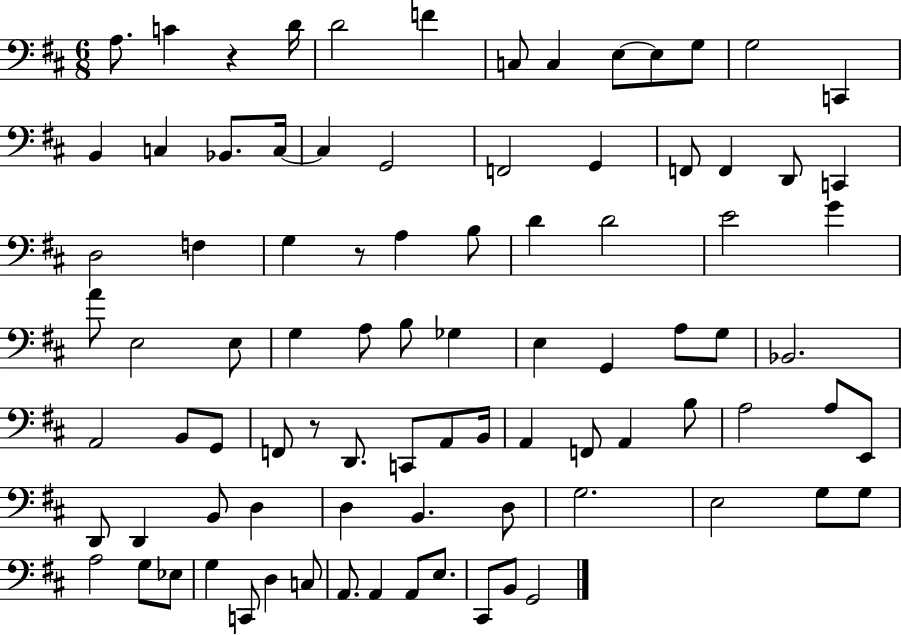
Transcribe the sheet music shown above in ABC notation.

X:1
T:
M:6/8
L:1/8
K:D clef=bass
A,3/2 =C2 z2 D/2 | D4 =F2 | =C, =C,2 E,- E, G, | G,4 =C,,2 |
B,,2 =C,2 _B,,3/2 =C,/2- | =C,2 G,,4 | =F,,4 G,,2 | =F,, =F,,2 D,, =C,,2 |
D,4 =F,2 | G,2 z A,2 B, | D2 D4 | E4 G2 |
A E,4 E, | G,2 A, B, _G,2 | E,2 G,,2 A, G, | _B,,6 |
A,,4 B,, G,, | =F,, z D,,3/2 =C,, A,, B,,/2 | A,,2 =F,, A,,2 B, | A,4 A, E,, |
D,, D,,2 B,, D,2 | D,2 B,,3 D, | G,6 | E,4 G, G, |
A,4 G, _E, | G,2 =C,, D,2 =C, | A,,3/2 A,,2 A,, E,3/2 | C,, B,, G,,4 |]